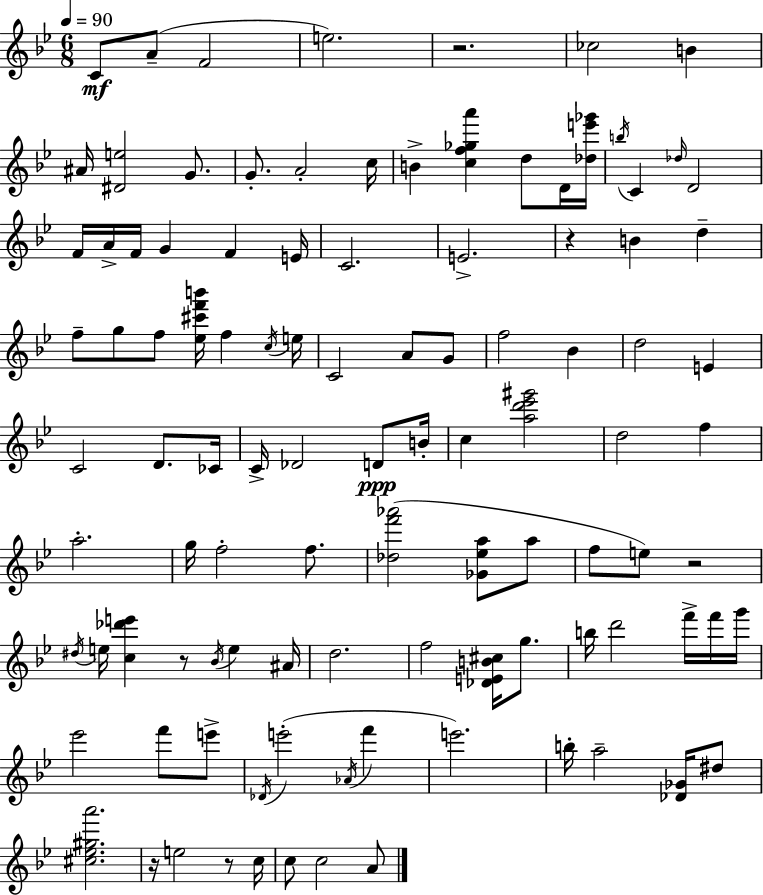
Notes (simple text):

C4/e A4/e F4/h E5/h. R/h. Cb5/h B4/q A#4/s [D#4,E5]/h G4/e. G4/e. A4/h C5/s B4/q [C5,F5,Gb5,A6]/q D5/e D4/s [Db5,E6,Gb6]/s {B5/s} C4/q {Db5/s} D4/h F4/s A4/s F4/s G4/q F4/q E4/s C4/h. E4/h. R/q B4/q D5/q F5/e G5/e F5/e [Eb5,C#6,F6,B6]/s F5/q {C5/s} E5/s C4/h A4/e G4/e F5/h Bb4/q D5/h E4/q C4/h D4/e. Cb4/s C4/s Db4/h D4/e B4/s C5/q [A5,D6,Eb6,G#6]/h D5/h F5/q A5/h. G5/s F5/h F5/e. [Db5,F6,Ab6]/h [Gb4,Eb5,A5]/e A5/e F5/e E5/e R/h {D#5/s} E5/s [C5,Db6,E6]/q R/e {Bb4/s} E5/q A#4/s D5/h. F5/h [Db4,E4,B4,C#5]/s G5/e. B5/s D6/h F6/s F6/s G6/s Eb6/h F6/e E6/e {Db4/s} E6/h {Ab4/s} F6/q E6/h. B5/s A5/h [Db4,Gb4]/s D#5/e [C#5,Eb5,G#5,A6]/h. R/s E5/h R/e C5/s C5/e C5/h A4/e